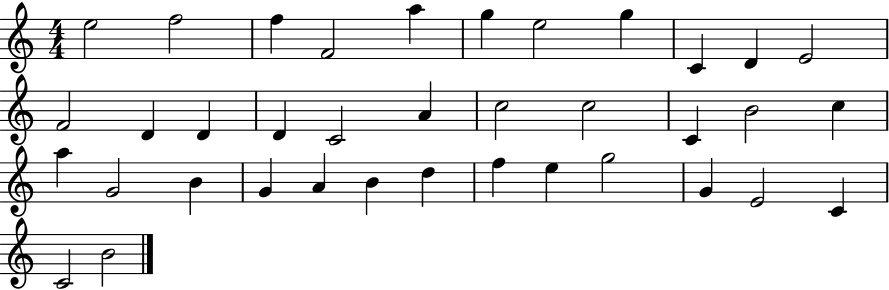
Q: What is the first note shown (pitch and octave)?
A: E5